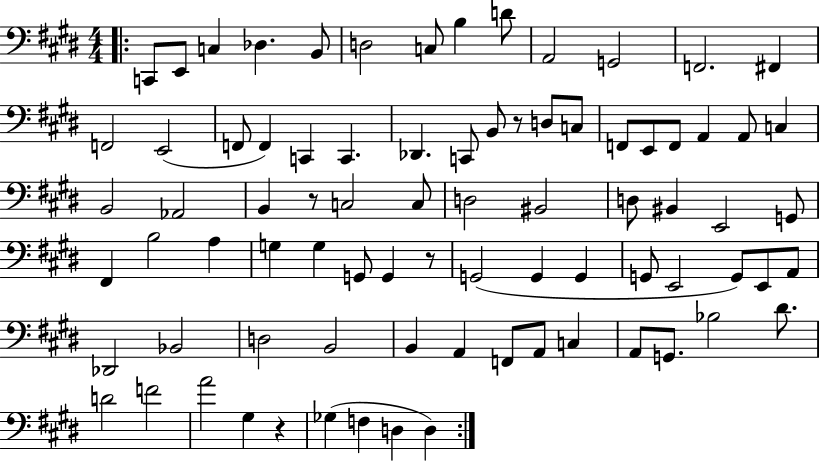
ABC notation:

X:1
T:
M:4/4
L:1/8
K:E clef=bass
|: =C,, E,, =C,2 _D,3 B,, | =D,4 =C, B,2 =D | A,,4 =G,,4 | =F,,6 ^F,,2 |
=F,,4 (E,,4 | =F,, =F,,2) =C,,2 =C,,3 | _D,,3 =C,, B,, z =D, =C, | =F,, E,, =F,, A,,2 A,, =C,2 |
B,,4 _A,,4 | B,,2 z =C,4 =C, | =D,4 ^B,,4 | =D, ^B,,2 E,,4 =G,, |
F,,2 B,4 A,2 | =G,2 =G,2 =G,, =G,,2 z | (=G,,4 =G,,2 =G,,2 | =G,, E,,4 =G,,) E,, A,, |
_D,,4 _B,,4 | =D,4 B,,4 | B,,2 A,,2 =F,, A,, =C,2 | A,, =G,,3/2 _B,4 D3/2 |
=D4 =F4 | A4 G,2 z2 | (_G,2 =F,2 =D,2 =D,2) :|